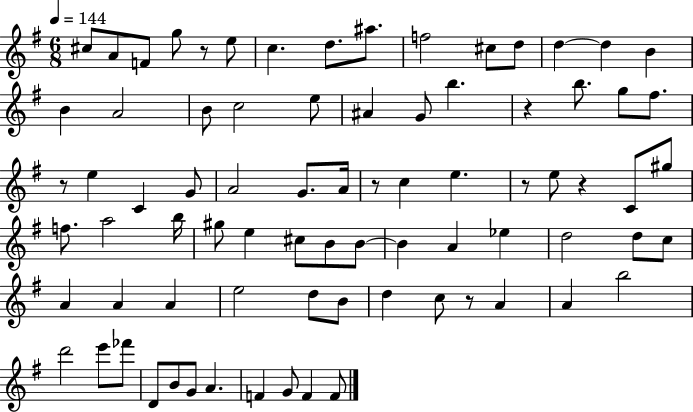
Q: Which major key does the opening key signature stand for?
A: G major